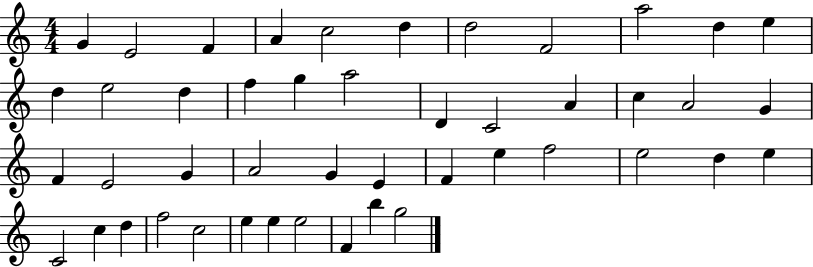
G4/q E4/h F4/q A4/q C5/h D5/q D5/h F4/h A5/h D5/q E5/q D5/q E5/h D5/q F5/q G5/q A5/h D4/q C4/h A4/q C5/q A4/h G4/q F4/q E4/h G4/q A4/h G4/q E4/q F4/q E5/q F5/h E5/h D5/q E5/q C4/h C5/q D5/q F5/h C5/h E5/q E5/q E5/h F4/q B5/q G5/h